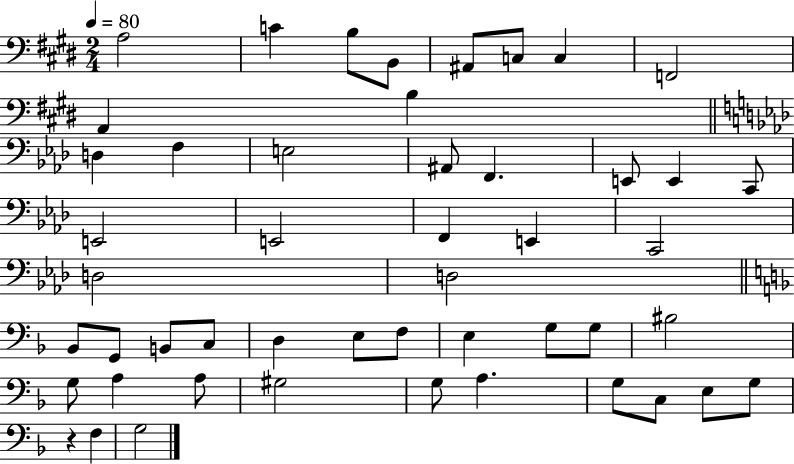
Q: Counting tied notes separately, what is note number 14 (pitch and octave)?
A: A#2